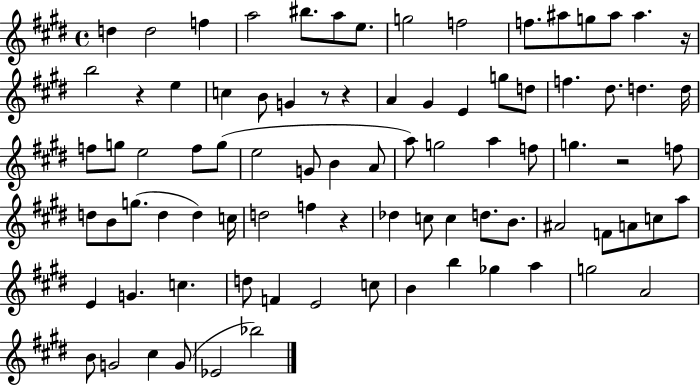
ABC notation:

X:1
T:
M:C
L:1/8
K:E
=d2 =d4 =f2 | a4 ^b3/2 a e3/2 | =g4 =f4 | =f3/2 ^a =g ^a ^a3 z/2 |
b4 z2 e2 | =c2 B =G2 z z2 | A2 G2 E2 =g =d | =f3 d3/2 =d3 =d/2 |
=f =g e4 =f (=g | e4 =G B2 A | a) =g4 a2 =f | =g3 z4 =f |
=d B (=g3/2 =d2 =d2) =c/2 | =d4 =f2 z2 | _d2 =c =c2 =d3/2 B3/2 | ^A4 =F =A =c =a |
E2 =G3 =c3 | =d =F2 E4 =c | B2 b2 _g2 a2 | =g4 A4 |
B =G4 c2 (=G | _E4 _b4) |]